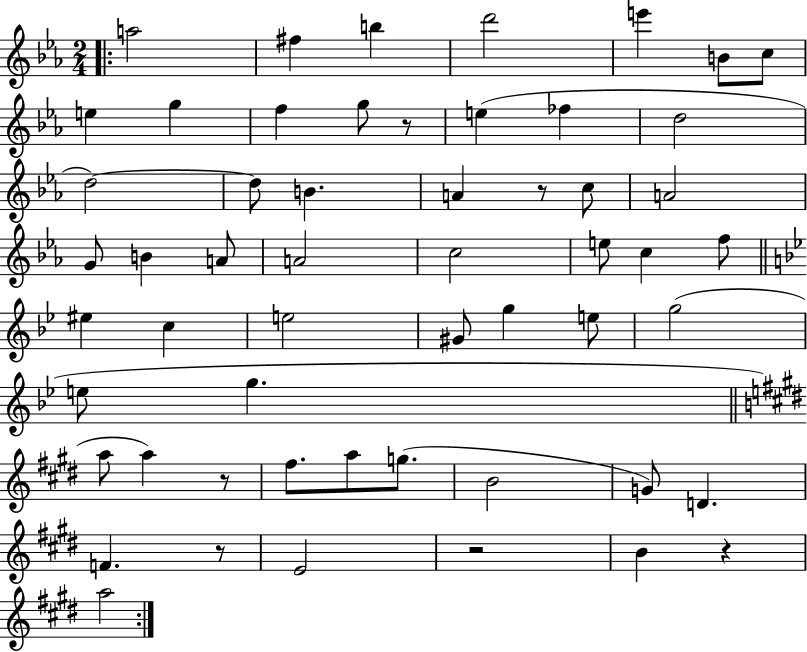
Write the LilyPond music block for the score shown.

{
  \clef treble
  \numericTimeSignature
  \time 2/4
  \key ees \major
  \repeat volta 2 { \bar ".|:" a''2 | fis''4 b''4 | d'''2 | e'''4 b'8 c''8 | \break e''4 g''4 | f''4 g''8 r8 | e''4( fes''4 | d''2 | \break d''2~) | d''8 b'4. | a'4 r8 c''8 | a'2 | \break g'8 b'4 a'8 | a'2 | c''2 | e''8 c''4 f''8 | \break \bar "||" \break \key bes \major eis''4 c''4 | e''2 | gis'8 g''4 e''8 | g''2( | \break e''8 g''4. | \bar "||" \break \key e \major a''8 a''4) r8 | fis''8. a''8 g''8.( | b'2 | g'8) d'4. | \break f'4. r8 | e'2 | r2 | b'4 r4 | \break a''2 | }
}